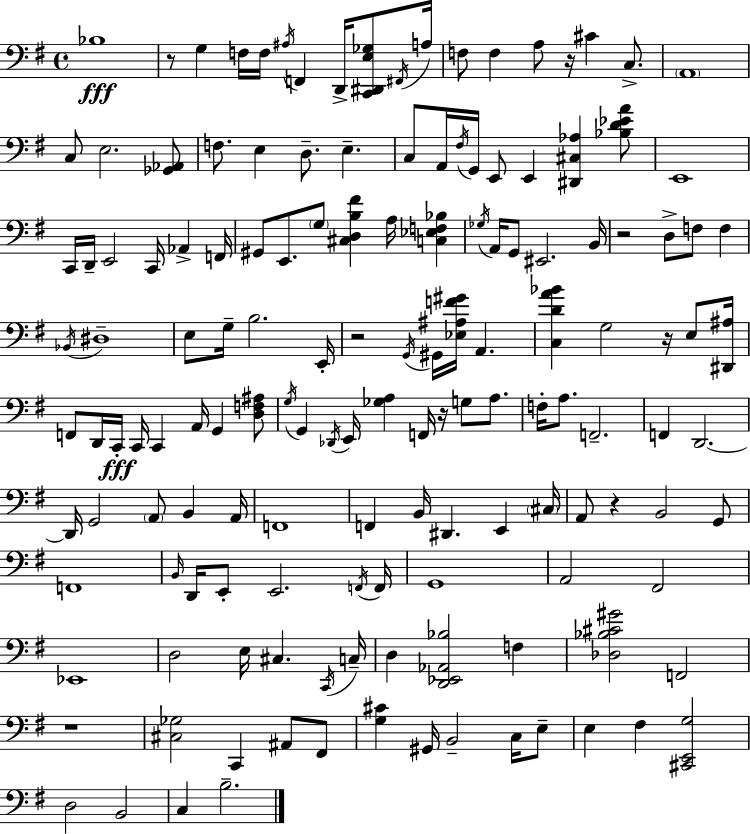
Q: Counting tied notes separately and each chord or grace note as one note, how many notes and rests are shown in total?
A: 146